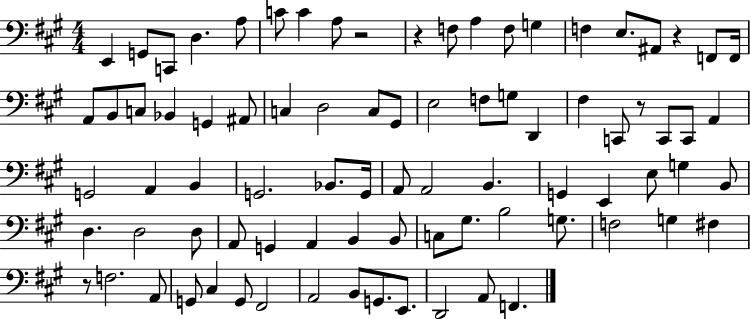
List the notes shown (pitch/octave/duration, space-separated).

E2/q G2/e C2/e D3/q. A3/e C4/e C4/q A3/e R/h R/q F3/e A3/q F3/e G3/q F3/q E3/e. A#2/e R/q F2/e F2/s A2/e B2/e C3/e Bb2/q G2/q A#2/e C3/q D3/h C3/e G#2/e E3/h F3/e G3/e D2/q F#3/q C2/e R/e C2/e C2/e A2/q G2/h A2/q B2/q G2/h. Bb2/e. G2/s A2/e A2/h B2/q. G2/q E2/q E3/e G3/q B2/e D3/q. D3/h D3/e A2/e G2/q A2/q B2/q B2/e C3/e G#3/e. B3/h G3/e. F3/h G3/q F#3/q R/e F3/h. A2/e G2/e C#3/q G2/e F#2/h A2/h B2/e G2/e. E2/e. D2/h A2/e F2/q.